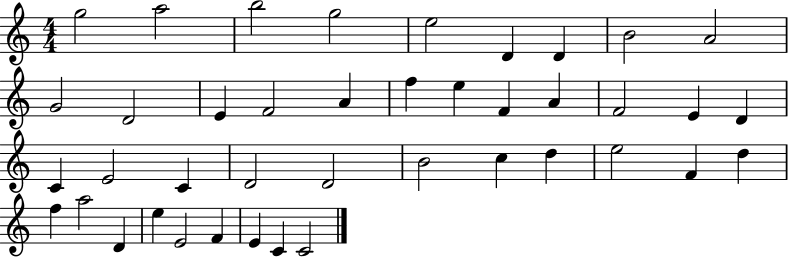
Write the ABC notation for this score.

X:1
T:
M:4/4
L:1/8
K:C
g4 a4 | b4 g4 | e4 D2 D2 | B4 A4 |
G4 D4 | E2 F4 A2 | f2 e2 F2 A2 | F4 E2 D2 |
C2 E4 C2 | D4 D4 | B4 c2 d2 | e4 F2 d2 |
f2 a4 D2 | e2 E4 F2 | E2 C2 C4 |]